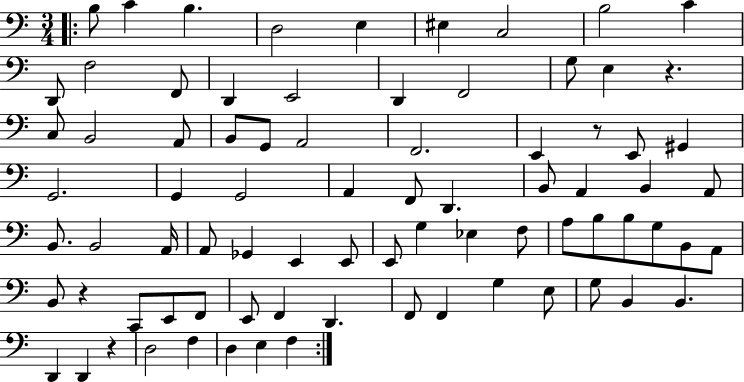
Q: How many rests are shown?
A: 4